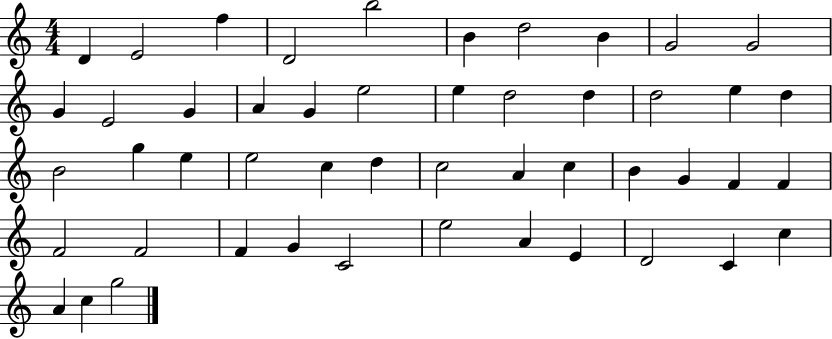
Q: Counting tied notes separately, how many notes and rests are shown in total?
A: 49